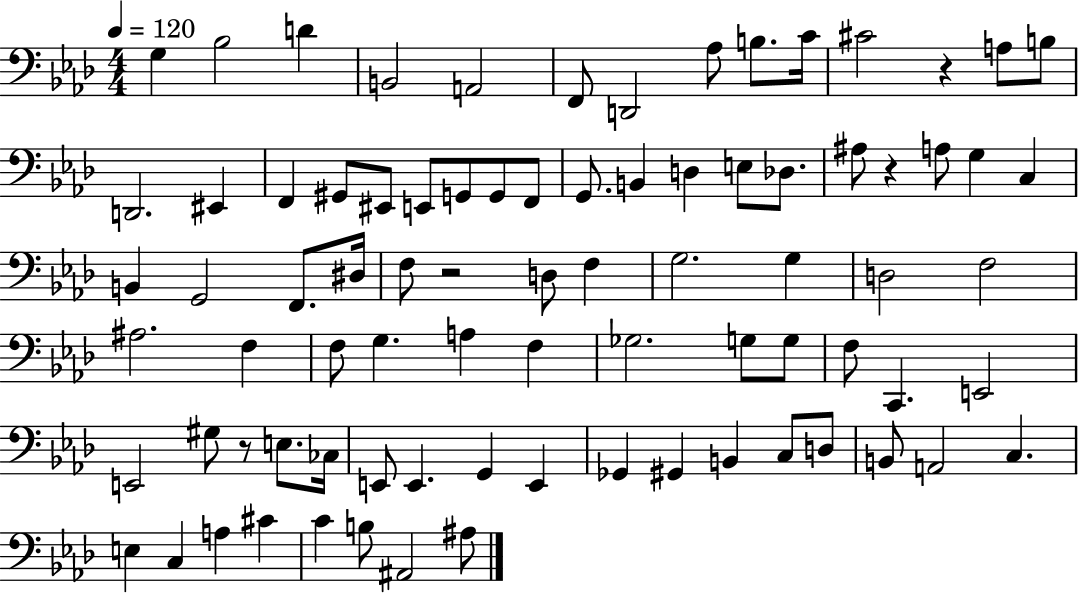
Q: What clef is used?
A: bass